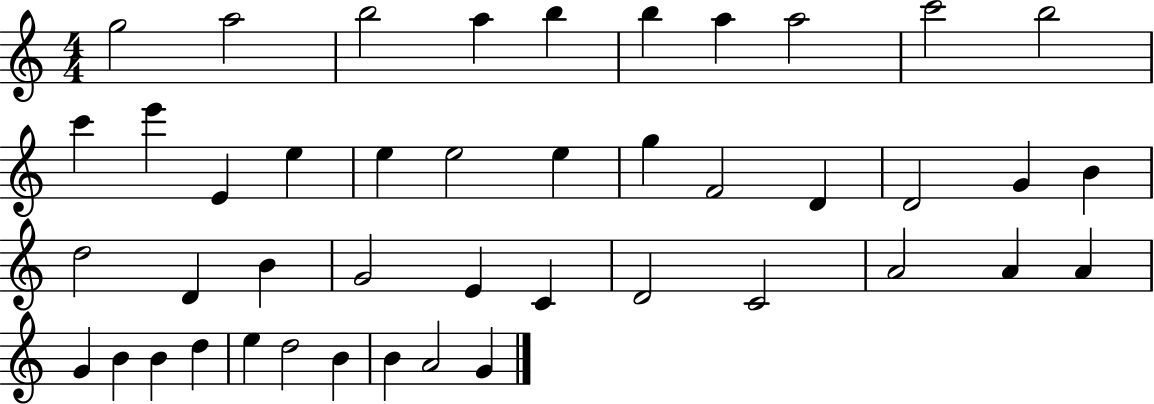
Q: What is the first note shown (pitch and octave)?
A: G5